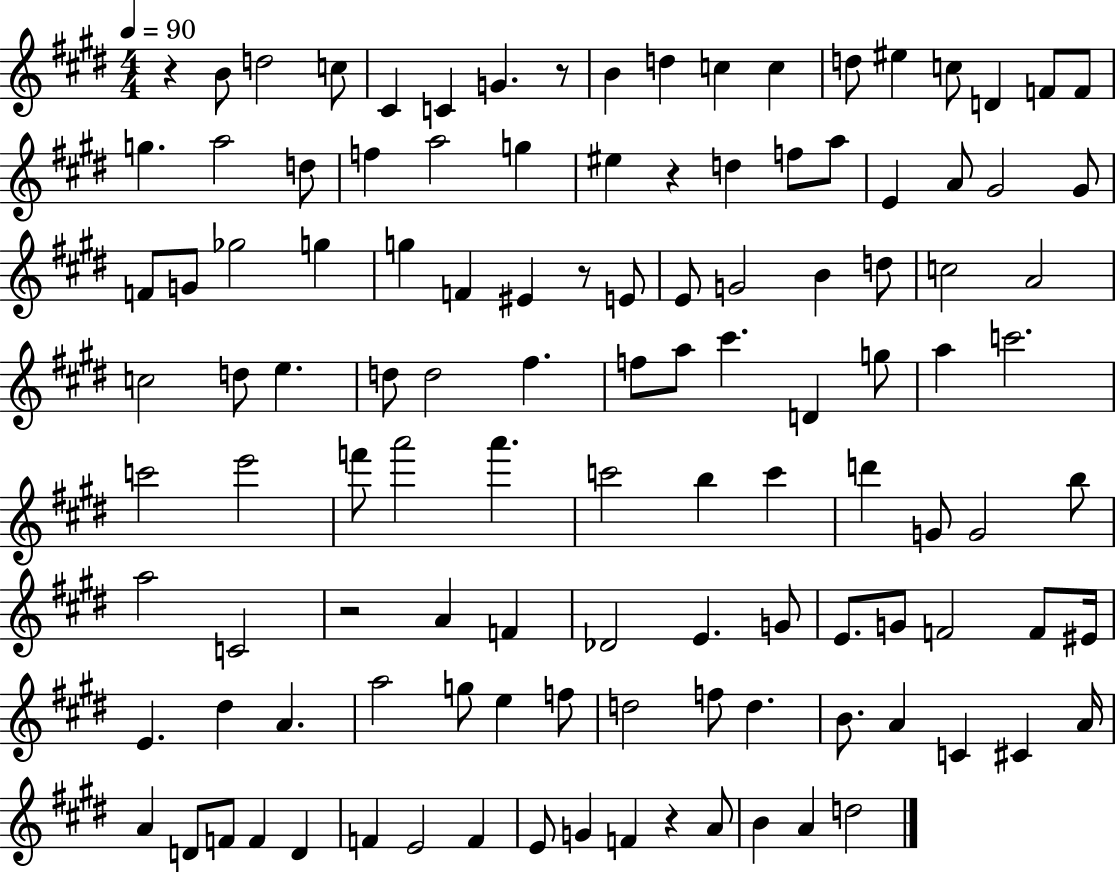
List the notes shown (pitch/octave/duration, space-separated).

R/q B4/e D5/h C5/e C#4/q C4/q G4/q. R/e B4/q D5/q C5/q C5/q D5/e E#5/q C5/e D4/q F4/e F4/e G5/q. A5/h D5/e F5/q A5/h G5/q E#5/q R/q D5/q F5/e A5/e E4/q A4/e G#4/h G#4/e F4/e G4/e Gb5/h G5/q G5/q F4/q E#4/q R/e E4/e E4/e G4/h B4/q D5/e C5/h A4/h C5/h D5/e E5/q. D5/e D5/h F#5/q. F5/e A5/e C#6/q. D4/q G5/e A5/q C6/h. C6/h E6/h F6/e A6/h A6/q. C6/h B5/q C6/q D6/q G4/e G4/h B5/e A5/h C4/h R/h A4/q F4/q Db4/h E4/q. G4/e E4/e. G4/e F4/h F4/e E#4/s E4/q. D#5/q A4/q. A5/h G5/e E5/q F5/e D5/h F5/e D5/q. B4/e. A4/q C4/q C#4/q A4/s A4/q D4/e F4/e F4/q D4/q F4/q E4/h F4/q E4/e G4/q F4/q R/q A4/e B4/q A4/q D5/h